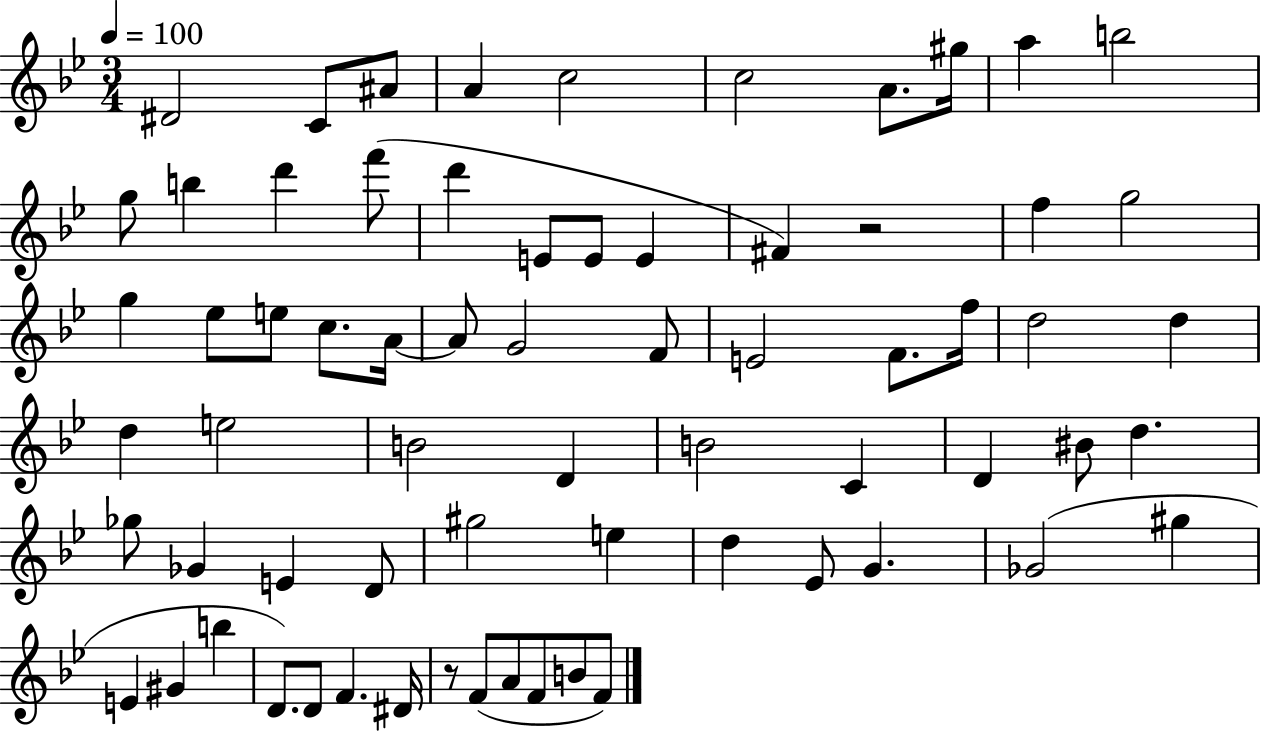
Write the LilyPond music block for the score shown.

{
  \clef treble
  \numericTimeSignature
  \time 3/4
  \key bes \major
  \tempo 4 = 100
  dis'2 c'8 ais'8 | a'4 c''2 | c''2 a'8. gis''16 | a''4 b''2 | \break g''8 b''4 d'''4 f'''8( | d'''4 e'8 e'8 e'4 | fis'4) r2 | f''4 g''2 | \break g''4 ees''8 e''8 c''8. a'16~ | a'8 g'2 f'8 | e'2 f'8. f''16 | d''2 d''4 | \break d''4 e''2 | b'2 d'4 | b'2 c'4 | d'4 bis'8 d''4. | \break ges''8 ges'4 e'4 d'8 | gis''2 e''4 | d''4 ees'8 g'4. | ges'2( gis''4 | \break e'4 gis'4 b''4 | d'8.) d'8 f'4. dis'16 | r8 f'8( a'8 f'8 b'8 f'8) | \bar "|."
}